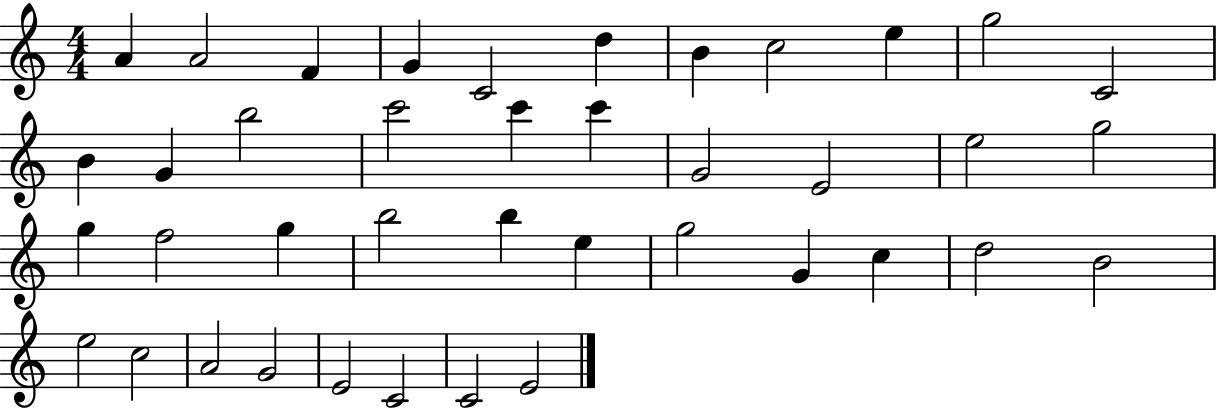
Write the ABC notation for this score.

X:1
T:
M:4/4
L:1/8
K:C
A2 A4 F2 | G2 C4 d2 | B2 c4 e2 | g4 C4 |
B2 G2 b4 | c'4 c'2 c'2 | G4 E4 | e4 g4 |
g2 f4 g2 | b4 b2 e2 | g4 G2 c2 | d4 B4 |
e4 c4 | A4 G4 | E4 C4 | C4 E4 |]